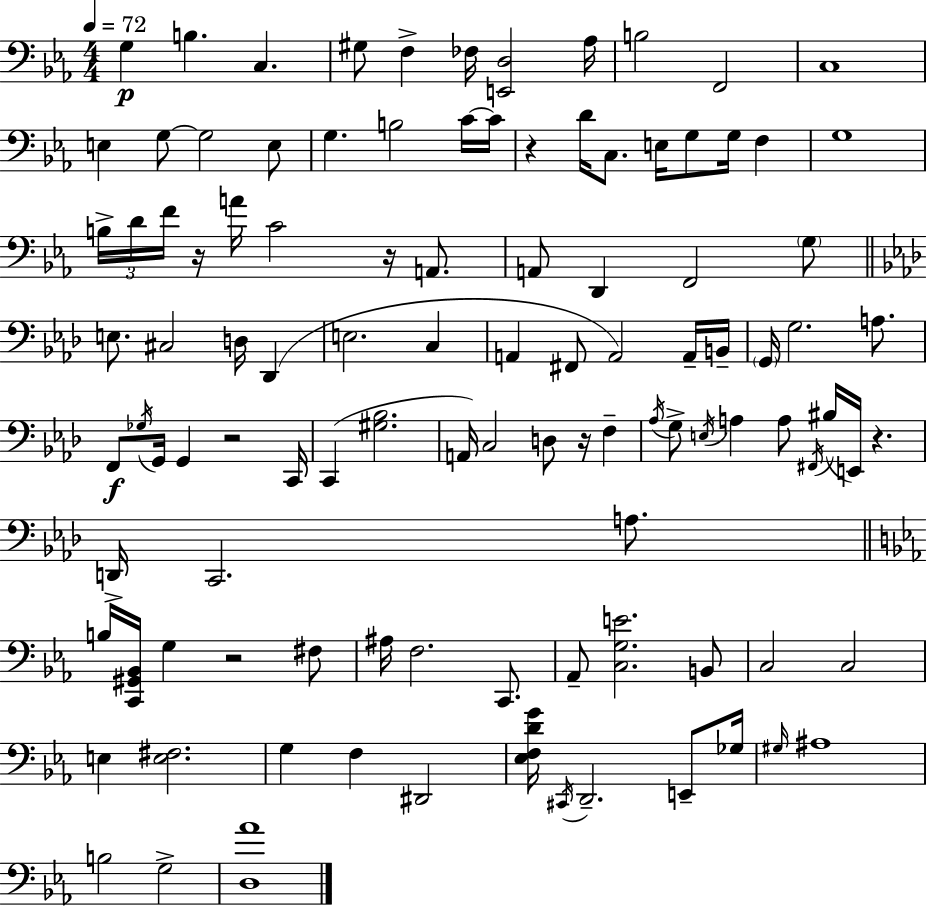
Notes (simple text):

G3/q B3/q. C3/q. G#3/e F3/q Fb3/s [E2,D3]/h Ab3/s B3/h F2/h C3/w E3/q G3/e G3/h E3/e G3/q. B3/h C4/s C4/s R/q D4/s C3/e. E3/s G3/e G3/s F3/q G3/w 3(B3/s D4/s F4/s) R/s A4/s C4/h R/s A2/e. A2/e D2/q F2/h G3/e E3/e. C#3/h D3/s Db2/q E3/h. C3/q A2/q F#2/e A2/h A2/s B2/s G2/s G3/h. A3/e. F2/e {Gb3/s} G2/s G2/q R/h C2/s C2/q [G#3,Bb3]/h. A2/s C3/h D3/e R/s F3/q {Ab3/s} G3/e {E3/s} A3/q A3/e {F#2/s} B#3/s E2/s R/q. D2/s C2/h. A3/e. B3/s [C2,G#2,Bb2]/s G3/q R/h F#3/e A#3/s F3/h. C2/e. Ab2/e [C3,G3,E4]/h. B2/e C3/h C3/h E3/q [E3,F#3]/h. G3/q F3/q D#2/h [Eb3,F3,D4,G4]/s {C#2/s} D2/h. E2/e Gb3/s {G#3/s} A#3/w B3/h G3/h [D3,Ab4]/w